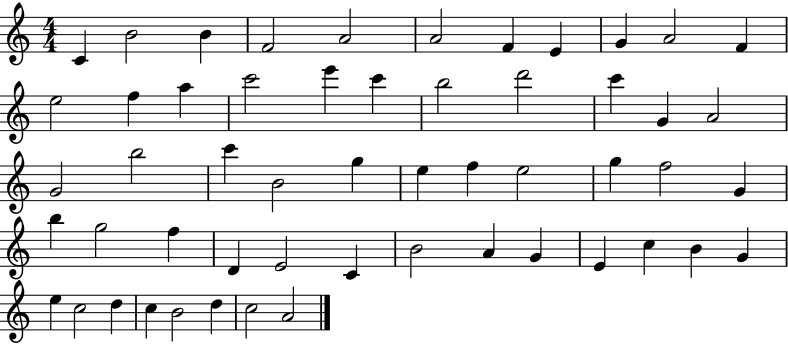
X:1
T:
M:4/4
L:1/8
K:C
C2 B4 B2 | F4 A4 | A4 F2 E2 | G2 A4 F2 |
e4 f2 a2 | c'4 e'2 c'2 | b4 d'4 | c'2 G2 A4 |
G4 b4 | c'2 B4 g2 | e2 f2 e4 | g2 f4 G2 |
b2 g4 f2 | D2 E4 C2 | B4 A2 G2 | E2 c2 B2 G2 |
e2 c4 d2 | c2 B4 d2 | c4 A4 |]